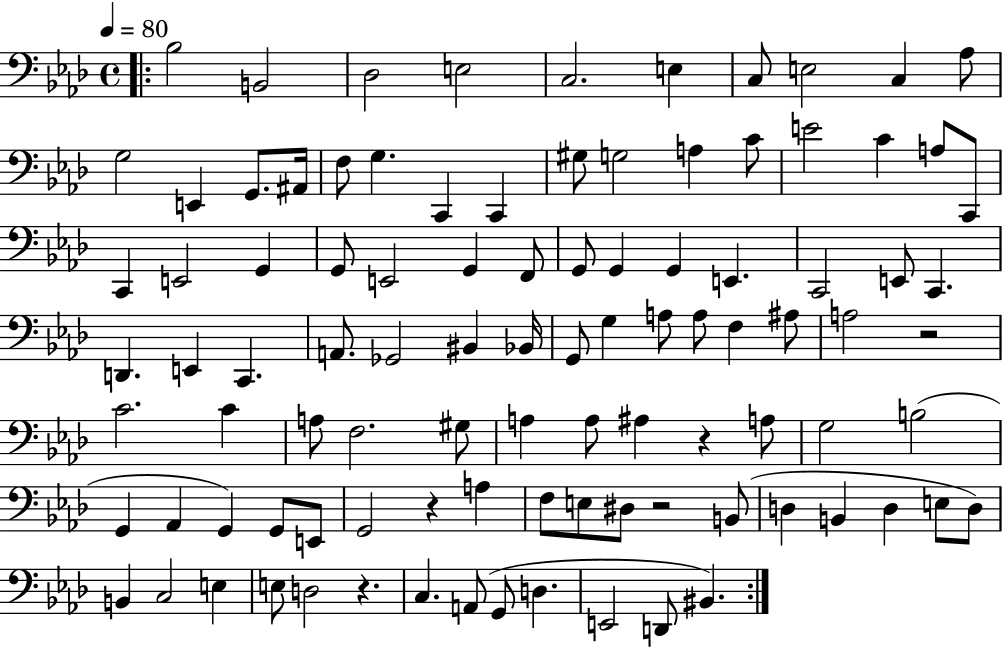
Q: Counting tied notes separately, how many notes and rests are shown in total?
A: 98